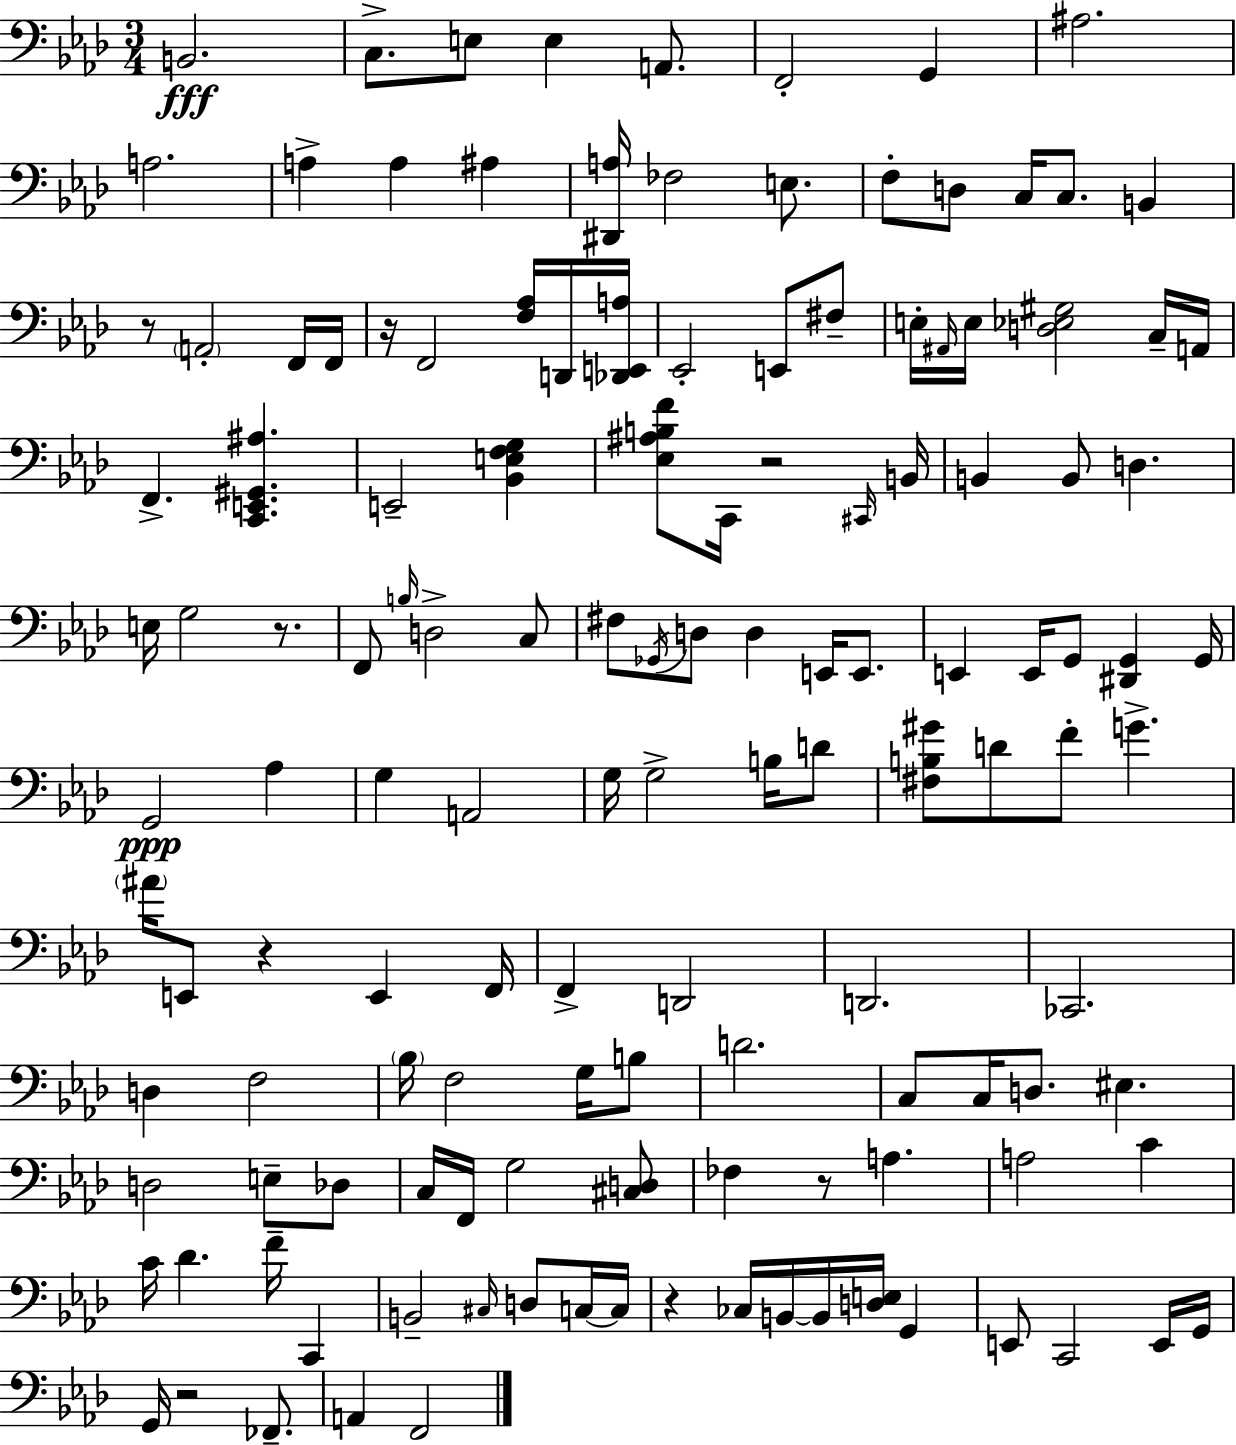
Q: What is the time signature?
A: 3/4